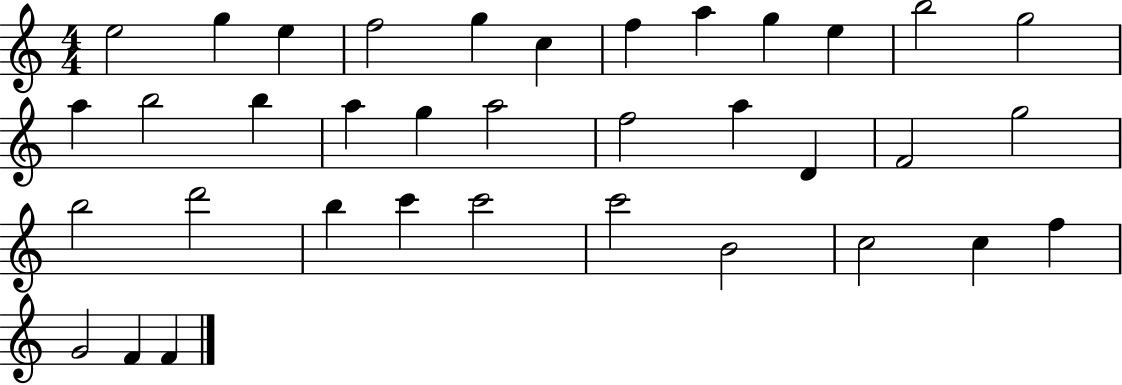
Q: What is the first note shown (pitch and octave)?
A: E5